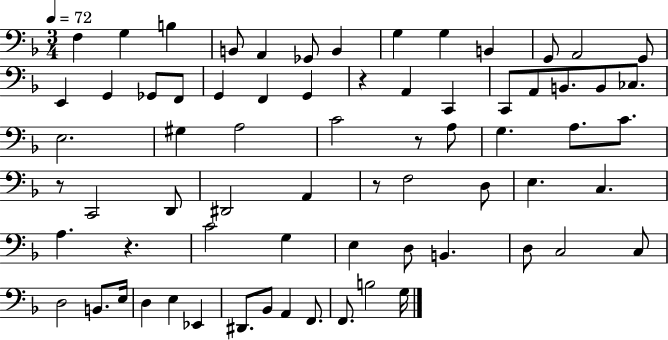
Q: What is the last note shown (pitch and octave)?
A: G3